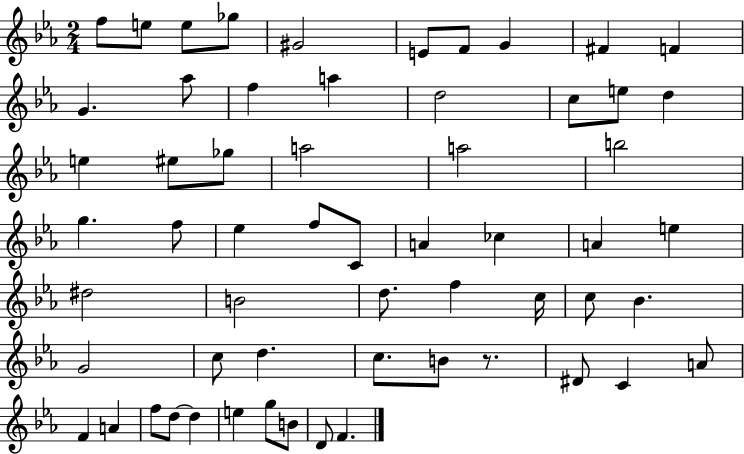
F5/e E5/e E5/e Gb5/e G#4/h E4/e F4/e G4/q F#4/q F4/q G4/q. Ab5/e F5/q A5/q D5/h C5/e E5/e D5/q E5/q E#5/e Gb5/e A5/h A5/h B5/h G5/q. F5/e Eb5/q F5/e C4/e A4/q Cb5/q A4/q E5/q D#5/h B4/h D5/e. F5/q C5/s C5/e Bb4/q. G4/h C5/e D5/q. C5/e. B4/e R/e. D#4/e C4/q A4/e F4/q A4/q F5/e D5/e D5/q E5/q G5/e B4/e D4/e F4/q.